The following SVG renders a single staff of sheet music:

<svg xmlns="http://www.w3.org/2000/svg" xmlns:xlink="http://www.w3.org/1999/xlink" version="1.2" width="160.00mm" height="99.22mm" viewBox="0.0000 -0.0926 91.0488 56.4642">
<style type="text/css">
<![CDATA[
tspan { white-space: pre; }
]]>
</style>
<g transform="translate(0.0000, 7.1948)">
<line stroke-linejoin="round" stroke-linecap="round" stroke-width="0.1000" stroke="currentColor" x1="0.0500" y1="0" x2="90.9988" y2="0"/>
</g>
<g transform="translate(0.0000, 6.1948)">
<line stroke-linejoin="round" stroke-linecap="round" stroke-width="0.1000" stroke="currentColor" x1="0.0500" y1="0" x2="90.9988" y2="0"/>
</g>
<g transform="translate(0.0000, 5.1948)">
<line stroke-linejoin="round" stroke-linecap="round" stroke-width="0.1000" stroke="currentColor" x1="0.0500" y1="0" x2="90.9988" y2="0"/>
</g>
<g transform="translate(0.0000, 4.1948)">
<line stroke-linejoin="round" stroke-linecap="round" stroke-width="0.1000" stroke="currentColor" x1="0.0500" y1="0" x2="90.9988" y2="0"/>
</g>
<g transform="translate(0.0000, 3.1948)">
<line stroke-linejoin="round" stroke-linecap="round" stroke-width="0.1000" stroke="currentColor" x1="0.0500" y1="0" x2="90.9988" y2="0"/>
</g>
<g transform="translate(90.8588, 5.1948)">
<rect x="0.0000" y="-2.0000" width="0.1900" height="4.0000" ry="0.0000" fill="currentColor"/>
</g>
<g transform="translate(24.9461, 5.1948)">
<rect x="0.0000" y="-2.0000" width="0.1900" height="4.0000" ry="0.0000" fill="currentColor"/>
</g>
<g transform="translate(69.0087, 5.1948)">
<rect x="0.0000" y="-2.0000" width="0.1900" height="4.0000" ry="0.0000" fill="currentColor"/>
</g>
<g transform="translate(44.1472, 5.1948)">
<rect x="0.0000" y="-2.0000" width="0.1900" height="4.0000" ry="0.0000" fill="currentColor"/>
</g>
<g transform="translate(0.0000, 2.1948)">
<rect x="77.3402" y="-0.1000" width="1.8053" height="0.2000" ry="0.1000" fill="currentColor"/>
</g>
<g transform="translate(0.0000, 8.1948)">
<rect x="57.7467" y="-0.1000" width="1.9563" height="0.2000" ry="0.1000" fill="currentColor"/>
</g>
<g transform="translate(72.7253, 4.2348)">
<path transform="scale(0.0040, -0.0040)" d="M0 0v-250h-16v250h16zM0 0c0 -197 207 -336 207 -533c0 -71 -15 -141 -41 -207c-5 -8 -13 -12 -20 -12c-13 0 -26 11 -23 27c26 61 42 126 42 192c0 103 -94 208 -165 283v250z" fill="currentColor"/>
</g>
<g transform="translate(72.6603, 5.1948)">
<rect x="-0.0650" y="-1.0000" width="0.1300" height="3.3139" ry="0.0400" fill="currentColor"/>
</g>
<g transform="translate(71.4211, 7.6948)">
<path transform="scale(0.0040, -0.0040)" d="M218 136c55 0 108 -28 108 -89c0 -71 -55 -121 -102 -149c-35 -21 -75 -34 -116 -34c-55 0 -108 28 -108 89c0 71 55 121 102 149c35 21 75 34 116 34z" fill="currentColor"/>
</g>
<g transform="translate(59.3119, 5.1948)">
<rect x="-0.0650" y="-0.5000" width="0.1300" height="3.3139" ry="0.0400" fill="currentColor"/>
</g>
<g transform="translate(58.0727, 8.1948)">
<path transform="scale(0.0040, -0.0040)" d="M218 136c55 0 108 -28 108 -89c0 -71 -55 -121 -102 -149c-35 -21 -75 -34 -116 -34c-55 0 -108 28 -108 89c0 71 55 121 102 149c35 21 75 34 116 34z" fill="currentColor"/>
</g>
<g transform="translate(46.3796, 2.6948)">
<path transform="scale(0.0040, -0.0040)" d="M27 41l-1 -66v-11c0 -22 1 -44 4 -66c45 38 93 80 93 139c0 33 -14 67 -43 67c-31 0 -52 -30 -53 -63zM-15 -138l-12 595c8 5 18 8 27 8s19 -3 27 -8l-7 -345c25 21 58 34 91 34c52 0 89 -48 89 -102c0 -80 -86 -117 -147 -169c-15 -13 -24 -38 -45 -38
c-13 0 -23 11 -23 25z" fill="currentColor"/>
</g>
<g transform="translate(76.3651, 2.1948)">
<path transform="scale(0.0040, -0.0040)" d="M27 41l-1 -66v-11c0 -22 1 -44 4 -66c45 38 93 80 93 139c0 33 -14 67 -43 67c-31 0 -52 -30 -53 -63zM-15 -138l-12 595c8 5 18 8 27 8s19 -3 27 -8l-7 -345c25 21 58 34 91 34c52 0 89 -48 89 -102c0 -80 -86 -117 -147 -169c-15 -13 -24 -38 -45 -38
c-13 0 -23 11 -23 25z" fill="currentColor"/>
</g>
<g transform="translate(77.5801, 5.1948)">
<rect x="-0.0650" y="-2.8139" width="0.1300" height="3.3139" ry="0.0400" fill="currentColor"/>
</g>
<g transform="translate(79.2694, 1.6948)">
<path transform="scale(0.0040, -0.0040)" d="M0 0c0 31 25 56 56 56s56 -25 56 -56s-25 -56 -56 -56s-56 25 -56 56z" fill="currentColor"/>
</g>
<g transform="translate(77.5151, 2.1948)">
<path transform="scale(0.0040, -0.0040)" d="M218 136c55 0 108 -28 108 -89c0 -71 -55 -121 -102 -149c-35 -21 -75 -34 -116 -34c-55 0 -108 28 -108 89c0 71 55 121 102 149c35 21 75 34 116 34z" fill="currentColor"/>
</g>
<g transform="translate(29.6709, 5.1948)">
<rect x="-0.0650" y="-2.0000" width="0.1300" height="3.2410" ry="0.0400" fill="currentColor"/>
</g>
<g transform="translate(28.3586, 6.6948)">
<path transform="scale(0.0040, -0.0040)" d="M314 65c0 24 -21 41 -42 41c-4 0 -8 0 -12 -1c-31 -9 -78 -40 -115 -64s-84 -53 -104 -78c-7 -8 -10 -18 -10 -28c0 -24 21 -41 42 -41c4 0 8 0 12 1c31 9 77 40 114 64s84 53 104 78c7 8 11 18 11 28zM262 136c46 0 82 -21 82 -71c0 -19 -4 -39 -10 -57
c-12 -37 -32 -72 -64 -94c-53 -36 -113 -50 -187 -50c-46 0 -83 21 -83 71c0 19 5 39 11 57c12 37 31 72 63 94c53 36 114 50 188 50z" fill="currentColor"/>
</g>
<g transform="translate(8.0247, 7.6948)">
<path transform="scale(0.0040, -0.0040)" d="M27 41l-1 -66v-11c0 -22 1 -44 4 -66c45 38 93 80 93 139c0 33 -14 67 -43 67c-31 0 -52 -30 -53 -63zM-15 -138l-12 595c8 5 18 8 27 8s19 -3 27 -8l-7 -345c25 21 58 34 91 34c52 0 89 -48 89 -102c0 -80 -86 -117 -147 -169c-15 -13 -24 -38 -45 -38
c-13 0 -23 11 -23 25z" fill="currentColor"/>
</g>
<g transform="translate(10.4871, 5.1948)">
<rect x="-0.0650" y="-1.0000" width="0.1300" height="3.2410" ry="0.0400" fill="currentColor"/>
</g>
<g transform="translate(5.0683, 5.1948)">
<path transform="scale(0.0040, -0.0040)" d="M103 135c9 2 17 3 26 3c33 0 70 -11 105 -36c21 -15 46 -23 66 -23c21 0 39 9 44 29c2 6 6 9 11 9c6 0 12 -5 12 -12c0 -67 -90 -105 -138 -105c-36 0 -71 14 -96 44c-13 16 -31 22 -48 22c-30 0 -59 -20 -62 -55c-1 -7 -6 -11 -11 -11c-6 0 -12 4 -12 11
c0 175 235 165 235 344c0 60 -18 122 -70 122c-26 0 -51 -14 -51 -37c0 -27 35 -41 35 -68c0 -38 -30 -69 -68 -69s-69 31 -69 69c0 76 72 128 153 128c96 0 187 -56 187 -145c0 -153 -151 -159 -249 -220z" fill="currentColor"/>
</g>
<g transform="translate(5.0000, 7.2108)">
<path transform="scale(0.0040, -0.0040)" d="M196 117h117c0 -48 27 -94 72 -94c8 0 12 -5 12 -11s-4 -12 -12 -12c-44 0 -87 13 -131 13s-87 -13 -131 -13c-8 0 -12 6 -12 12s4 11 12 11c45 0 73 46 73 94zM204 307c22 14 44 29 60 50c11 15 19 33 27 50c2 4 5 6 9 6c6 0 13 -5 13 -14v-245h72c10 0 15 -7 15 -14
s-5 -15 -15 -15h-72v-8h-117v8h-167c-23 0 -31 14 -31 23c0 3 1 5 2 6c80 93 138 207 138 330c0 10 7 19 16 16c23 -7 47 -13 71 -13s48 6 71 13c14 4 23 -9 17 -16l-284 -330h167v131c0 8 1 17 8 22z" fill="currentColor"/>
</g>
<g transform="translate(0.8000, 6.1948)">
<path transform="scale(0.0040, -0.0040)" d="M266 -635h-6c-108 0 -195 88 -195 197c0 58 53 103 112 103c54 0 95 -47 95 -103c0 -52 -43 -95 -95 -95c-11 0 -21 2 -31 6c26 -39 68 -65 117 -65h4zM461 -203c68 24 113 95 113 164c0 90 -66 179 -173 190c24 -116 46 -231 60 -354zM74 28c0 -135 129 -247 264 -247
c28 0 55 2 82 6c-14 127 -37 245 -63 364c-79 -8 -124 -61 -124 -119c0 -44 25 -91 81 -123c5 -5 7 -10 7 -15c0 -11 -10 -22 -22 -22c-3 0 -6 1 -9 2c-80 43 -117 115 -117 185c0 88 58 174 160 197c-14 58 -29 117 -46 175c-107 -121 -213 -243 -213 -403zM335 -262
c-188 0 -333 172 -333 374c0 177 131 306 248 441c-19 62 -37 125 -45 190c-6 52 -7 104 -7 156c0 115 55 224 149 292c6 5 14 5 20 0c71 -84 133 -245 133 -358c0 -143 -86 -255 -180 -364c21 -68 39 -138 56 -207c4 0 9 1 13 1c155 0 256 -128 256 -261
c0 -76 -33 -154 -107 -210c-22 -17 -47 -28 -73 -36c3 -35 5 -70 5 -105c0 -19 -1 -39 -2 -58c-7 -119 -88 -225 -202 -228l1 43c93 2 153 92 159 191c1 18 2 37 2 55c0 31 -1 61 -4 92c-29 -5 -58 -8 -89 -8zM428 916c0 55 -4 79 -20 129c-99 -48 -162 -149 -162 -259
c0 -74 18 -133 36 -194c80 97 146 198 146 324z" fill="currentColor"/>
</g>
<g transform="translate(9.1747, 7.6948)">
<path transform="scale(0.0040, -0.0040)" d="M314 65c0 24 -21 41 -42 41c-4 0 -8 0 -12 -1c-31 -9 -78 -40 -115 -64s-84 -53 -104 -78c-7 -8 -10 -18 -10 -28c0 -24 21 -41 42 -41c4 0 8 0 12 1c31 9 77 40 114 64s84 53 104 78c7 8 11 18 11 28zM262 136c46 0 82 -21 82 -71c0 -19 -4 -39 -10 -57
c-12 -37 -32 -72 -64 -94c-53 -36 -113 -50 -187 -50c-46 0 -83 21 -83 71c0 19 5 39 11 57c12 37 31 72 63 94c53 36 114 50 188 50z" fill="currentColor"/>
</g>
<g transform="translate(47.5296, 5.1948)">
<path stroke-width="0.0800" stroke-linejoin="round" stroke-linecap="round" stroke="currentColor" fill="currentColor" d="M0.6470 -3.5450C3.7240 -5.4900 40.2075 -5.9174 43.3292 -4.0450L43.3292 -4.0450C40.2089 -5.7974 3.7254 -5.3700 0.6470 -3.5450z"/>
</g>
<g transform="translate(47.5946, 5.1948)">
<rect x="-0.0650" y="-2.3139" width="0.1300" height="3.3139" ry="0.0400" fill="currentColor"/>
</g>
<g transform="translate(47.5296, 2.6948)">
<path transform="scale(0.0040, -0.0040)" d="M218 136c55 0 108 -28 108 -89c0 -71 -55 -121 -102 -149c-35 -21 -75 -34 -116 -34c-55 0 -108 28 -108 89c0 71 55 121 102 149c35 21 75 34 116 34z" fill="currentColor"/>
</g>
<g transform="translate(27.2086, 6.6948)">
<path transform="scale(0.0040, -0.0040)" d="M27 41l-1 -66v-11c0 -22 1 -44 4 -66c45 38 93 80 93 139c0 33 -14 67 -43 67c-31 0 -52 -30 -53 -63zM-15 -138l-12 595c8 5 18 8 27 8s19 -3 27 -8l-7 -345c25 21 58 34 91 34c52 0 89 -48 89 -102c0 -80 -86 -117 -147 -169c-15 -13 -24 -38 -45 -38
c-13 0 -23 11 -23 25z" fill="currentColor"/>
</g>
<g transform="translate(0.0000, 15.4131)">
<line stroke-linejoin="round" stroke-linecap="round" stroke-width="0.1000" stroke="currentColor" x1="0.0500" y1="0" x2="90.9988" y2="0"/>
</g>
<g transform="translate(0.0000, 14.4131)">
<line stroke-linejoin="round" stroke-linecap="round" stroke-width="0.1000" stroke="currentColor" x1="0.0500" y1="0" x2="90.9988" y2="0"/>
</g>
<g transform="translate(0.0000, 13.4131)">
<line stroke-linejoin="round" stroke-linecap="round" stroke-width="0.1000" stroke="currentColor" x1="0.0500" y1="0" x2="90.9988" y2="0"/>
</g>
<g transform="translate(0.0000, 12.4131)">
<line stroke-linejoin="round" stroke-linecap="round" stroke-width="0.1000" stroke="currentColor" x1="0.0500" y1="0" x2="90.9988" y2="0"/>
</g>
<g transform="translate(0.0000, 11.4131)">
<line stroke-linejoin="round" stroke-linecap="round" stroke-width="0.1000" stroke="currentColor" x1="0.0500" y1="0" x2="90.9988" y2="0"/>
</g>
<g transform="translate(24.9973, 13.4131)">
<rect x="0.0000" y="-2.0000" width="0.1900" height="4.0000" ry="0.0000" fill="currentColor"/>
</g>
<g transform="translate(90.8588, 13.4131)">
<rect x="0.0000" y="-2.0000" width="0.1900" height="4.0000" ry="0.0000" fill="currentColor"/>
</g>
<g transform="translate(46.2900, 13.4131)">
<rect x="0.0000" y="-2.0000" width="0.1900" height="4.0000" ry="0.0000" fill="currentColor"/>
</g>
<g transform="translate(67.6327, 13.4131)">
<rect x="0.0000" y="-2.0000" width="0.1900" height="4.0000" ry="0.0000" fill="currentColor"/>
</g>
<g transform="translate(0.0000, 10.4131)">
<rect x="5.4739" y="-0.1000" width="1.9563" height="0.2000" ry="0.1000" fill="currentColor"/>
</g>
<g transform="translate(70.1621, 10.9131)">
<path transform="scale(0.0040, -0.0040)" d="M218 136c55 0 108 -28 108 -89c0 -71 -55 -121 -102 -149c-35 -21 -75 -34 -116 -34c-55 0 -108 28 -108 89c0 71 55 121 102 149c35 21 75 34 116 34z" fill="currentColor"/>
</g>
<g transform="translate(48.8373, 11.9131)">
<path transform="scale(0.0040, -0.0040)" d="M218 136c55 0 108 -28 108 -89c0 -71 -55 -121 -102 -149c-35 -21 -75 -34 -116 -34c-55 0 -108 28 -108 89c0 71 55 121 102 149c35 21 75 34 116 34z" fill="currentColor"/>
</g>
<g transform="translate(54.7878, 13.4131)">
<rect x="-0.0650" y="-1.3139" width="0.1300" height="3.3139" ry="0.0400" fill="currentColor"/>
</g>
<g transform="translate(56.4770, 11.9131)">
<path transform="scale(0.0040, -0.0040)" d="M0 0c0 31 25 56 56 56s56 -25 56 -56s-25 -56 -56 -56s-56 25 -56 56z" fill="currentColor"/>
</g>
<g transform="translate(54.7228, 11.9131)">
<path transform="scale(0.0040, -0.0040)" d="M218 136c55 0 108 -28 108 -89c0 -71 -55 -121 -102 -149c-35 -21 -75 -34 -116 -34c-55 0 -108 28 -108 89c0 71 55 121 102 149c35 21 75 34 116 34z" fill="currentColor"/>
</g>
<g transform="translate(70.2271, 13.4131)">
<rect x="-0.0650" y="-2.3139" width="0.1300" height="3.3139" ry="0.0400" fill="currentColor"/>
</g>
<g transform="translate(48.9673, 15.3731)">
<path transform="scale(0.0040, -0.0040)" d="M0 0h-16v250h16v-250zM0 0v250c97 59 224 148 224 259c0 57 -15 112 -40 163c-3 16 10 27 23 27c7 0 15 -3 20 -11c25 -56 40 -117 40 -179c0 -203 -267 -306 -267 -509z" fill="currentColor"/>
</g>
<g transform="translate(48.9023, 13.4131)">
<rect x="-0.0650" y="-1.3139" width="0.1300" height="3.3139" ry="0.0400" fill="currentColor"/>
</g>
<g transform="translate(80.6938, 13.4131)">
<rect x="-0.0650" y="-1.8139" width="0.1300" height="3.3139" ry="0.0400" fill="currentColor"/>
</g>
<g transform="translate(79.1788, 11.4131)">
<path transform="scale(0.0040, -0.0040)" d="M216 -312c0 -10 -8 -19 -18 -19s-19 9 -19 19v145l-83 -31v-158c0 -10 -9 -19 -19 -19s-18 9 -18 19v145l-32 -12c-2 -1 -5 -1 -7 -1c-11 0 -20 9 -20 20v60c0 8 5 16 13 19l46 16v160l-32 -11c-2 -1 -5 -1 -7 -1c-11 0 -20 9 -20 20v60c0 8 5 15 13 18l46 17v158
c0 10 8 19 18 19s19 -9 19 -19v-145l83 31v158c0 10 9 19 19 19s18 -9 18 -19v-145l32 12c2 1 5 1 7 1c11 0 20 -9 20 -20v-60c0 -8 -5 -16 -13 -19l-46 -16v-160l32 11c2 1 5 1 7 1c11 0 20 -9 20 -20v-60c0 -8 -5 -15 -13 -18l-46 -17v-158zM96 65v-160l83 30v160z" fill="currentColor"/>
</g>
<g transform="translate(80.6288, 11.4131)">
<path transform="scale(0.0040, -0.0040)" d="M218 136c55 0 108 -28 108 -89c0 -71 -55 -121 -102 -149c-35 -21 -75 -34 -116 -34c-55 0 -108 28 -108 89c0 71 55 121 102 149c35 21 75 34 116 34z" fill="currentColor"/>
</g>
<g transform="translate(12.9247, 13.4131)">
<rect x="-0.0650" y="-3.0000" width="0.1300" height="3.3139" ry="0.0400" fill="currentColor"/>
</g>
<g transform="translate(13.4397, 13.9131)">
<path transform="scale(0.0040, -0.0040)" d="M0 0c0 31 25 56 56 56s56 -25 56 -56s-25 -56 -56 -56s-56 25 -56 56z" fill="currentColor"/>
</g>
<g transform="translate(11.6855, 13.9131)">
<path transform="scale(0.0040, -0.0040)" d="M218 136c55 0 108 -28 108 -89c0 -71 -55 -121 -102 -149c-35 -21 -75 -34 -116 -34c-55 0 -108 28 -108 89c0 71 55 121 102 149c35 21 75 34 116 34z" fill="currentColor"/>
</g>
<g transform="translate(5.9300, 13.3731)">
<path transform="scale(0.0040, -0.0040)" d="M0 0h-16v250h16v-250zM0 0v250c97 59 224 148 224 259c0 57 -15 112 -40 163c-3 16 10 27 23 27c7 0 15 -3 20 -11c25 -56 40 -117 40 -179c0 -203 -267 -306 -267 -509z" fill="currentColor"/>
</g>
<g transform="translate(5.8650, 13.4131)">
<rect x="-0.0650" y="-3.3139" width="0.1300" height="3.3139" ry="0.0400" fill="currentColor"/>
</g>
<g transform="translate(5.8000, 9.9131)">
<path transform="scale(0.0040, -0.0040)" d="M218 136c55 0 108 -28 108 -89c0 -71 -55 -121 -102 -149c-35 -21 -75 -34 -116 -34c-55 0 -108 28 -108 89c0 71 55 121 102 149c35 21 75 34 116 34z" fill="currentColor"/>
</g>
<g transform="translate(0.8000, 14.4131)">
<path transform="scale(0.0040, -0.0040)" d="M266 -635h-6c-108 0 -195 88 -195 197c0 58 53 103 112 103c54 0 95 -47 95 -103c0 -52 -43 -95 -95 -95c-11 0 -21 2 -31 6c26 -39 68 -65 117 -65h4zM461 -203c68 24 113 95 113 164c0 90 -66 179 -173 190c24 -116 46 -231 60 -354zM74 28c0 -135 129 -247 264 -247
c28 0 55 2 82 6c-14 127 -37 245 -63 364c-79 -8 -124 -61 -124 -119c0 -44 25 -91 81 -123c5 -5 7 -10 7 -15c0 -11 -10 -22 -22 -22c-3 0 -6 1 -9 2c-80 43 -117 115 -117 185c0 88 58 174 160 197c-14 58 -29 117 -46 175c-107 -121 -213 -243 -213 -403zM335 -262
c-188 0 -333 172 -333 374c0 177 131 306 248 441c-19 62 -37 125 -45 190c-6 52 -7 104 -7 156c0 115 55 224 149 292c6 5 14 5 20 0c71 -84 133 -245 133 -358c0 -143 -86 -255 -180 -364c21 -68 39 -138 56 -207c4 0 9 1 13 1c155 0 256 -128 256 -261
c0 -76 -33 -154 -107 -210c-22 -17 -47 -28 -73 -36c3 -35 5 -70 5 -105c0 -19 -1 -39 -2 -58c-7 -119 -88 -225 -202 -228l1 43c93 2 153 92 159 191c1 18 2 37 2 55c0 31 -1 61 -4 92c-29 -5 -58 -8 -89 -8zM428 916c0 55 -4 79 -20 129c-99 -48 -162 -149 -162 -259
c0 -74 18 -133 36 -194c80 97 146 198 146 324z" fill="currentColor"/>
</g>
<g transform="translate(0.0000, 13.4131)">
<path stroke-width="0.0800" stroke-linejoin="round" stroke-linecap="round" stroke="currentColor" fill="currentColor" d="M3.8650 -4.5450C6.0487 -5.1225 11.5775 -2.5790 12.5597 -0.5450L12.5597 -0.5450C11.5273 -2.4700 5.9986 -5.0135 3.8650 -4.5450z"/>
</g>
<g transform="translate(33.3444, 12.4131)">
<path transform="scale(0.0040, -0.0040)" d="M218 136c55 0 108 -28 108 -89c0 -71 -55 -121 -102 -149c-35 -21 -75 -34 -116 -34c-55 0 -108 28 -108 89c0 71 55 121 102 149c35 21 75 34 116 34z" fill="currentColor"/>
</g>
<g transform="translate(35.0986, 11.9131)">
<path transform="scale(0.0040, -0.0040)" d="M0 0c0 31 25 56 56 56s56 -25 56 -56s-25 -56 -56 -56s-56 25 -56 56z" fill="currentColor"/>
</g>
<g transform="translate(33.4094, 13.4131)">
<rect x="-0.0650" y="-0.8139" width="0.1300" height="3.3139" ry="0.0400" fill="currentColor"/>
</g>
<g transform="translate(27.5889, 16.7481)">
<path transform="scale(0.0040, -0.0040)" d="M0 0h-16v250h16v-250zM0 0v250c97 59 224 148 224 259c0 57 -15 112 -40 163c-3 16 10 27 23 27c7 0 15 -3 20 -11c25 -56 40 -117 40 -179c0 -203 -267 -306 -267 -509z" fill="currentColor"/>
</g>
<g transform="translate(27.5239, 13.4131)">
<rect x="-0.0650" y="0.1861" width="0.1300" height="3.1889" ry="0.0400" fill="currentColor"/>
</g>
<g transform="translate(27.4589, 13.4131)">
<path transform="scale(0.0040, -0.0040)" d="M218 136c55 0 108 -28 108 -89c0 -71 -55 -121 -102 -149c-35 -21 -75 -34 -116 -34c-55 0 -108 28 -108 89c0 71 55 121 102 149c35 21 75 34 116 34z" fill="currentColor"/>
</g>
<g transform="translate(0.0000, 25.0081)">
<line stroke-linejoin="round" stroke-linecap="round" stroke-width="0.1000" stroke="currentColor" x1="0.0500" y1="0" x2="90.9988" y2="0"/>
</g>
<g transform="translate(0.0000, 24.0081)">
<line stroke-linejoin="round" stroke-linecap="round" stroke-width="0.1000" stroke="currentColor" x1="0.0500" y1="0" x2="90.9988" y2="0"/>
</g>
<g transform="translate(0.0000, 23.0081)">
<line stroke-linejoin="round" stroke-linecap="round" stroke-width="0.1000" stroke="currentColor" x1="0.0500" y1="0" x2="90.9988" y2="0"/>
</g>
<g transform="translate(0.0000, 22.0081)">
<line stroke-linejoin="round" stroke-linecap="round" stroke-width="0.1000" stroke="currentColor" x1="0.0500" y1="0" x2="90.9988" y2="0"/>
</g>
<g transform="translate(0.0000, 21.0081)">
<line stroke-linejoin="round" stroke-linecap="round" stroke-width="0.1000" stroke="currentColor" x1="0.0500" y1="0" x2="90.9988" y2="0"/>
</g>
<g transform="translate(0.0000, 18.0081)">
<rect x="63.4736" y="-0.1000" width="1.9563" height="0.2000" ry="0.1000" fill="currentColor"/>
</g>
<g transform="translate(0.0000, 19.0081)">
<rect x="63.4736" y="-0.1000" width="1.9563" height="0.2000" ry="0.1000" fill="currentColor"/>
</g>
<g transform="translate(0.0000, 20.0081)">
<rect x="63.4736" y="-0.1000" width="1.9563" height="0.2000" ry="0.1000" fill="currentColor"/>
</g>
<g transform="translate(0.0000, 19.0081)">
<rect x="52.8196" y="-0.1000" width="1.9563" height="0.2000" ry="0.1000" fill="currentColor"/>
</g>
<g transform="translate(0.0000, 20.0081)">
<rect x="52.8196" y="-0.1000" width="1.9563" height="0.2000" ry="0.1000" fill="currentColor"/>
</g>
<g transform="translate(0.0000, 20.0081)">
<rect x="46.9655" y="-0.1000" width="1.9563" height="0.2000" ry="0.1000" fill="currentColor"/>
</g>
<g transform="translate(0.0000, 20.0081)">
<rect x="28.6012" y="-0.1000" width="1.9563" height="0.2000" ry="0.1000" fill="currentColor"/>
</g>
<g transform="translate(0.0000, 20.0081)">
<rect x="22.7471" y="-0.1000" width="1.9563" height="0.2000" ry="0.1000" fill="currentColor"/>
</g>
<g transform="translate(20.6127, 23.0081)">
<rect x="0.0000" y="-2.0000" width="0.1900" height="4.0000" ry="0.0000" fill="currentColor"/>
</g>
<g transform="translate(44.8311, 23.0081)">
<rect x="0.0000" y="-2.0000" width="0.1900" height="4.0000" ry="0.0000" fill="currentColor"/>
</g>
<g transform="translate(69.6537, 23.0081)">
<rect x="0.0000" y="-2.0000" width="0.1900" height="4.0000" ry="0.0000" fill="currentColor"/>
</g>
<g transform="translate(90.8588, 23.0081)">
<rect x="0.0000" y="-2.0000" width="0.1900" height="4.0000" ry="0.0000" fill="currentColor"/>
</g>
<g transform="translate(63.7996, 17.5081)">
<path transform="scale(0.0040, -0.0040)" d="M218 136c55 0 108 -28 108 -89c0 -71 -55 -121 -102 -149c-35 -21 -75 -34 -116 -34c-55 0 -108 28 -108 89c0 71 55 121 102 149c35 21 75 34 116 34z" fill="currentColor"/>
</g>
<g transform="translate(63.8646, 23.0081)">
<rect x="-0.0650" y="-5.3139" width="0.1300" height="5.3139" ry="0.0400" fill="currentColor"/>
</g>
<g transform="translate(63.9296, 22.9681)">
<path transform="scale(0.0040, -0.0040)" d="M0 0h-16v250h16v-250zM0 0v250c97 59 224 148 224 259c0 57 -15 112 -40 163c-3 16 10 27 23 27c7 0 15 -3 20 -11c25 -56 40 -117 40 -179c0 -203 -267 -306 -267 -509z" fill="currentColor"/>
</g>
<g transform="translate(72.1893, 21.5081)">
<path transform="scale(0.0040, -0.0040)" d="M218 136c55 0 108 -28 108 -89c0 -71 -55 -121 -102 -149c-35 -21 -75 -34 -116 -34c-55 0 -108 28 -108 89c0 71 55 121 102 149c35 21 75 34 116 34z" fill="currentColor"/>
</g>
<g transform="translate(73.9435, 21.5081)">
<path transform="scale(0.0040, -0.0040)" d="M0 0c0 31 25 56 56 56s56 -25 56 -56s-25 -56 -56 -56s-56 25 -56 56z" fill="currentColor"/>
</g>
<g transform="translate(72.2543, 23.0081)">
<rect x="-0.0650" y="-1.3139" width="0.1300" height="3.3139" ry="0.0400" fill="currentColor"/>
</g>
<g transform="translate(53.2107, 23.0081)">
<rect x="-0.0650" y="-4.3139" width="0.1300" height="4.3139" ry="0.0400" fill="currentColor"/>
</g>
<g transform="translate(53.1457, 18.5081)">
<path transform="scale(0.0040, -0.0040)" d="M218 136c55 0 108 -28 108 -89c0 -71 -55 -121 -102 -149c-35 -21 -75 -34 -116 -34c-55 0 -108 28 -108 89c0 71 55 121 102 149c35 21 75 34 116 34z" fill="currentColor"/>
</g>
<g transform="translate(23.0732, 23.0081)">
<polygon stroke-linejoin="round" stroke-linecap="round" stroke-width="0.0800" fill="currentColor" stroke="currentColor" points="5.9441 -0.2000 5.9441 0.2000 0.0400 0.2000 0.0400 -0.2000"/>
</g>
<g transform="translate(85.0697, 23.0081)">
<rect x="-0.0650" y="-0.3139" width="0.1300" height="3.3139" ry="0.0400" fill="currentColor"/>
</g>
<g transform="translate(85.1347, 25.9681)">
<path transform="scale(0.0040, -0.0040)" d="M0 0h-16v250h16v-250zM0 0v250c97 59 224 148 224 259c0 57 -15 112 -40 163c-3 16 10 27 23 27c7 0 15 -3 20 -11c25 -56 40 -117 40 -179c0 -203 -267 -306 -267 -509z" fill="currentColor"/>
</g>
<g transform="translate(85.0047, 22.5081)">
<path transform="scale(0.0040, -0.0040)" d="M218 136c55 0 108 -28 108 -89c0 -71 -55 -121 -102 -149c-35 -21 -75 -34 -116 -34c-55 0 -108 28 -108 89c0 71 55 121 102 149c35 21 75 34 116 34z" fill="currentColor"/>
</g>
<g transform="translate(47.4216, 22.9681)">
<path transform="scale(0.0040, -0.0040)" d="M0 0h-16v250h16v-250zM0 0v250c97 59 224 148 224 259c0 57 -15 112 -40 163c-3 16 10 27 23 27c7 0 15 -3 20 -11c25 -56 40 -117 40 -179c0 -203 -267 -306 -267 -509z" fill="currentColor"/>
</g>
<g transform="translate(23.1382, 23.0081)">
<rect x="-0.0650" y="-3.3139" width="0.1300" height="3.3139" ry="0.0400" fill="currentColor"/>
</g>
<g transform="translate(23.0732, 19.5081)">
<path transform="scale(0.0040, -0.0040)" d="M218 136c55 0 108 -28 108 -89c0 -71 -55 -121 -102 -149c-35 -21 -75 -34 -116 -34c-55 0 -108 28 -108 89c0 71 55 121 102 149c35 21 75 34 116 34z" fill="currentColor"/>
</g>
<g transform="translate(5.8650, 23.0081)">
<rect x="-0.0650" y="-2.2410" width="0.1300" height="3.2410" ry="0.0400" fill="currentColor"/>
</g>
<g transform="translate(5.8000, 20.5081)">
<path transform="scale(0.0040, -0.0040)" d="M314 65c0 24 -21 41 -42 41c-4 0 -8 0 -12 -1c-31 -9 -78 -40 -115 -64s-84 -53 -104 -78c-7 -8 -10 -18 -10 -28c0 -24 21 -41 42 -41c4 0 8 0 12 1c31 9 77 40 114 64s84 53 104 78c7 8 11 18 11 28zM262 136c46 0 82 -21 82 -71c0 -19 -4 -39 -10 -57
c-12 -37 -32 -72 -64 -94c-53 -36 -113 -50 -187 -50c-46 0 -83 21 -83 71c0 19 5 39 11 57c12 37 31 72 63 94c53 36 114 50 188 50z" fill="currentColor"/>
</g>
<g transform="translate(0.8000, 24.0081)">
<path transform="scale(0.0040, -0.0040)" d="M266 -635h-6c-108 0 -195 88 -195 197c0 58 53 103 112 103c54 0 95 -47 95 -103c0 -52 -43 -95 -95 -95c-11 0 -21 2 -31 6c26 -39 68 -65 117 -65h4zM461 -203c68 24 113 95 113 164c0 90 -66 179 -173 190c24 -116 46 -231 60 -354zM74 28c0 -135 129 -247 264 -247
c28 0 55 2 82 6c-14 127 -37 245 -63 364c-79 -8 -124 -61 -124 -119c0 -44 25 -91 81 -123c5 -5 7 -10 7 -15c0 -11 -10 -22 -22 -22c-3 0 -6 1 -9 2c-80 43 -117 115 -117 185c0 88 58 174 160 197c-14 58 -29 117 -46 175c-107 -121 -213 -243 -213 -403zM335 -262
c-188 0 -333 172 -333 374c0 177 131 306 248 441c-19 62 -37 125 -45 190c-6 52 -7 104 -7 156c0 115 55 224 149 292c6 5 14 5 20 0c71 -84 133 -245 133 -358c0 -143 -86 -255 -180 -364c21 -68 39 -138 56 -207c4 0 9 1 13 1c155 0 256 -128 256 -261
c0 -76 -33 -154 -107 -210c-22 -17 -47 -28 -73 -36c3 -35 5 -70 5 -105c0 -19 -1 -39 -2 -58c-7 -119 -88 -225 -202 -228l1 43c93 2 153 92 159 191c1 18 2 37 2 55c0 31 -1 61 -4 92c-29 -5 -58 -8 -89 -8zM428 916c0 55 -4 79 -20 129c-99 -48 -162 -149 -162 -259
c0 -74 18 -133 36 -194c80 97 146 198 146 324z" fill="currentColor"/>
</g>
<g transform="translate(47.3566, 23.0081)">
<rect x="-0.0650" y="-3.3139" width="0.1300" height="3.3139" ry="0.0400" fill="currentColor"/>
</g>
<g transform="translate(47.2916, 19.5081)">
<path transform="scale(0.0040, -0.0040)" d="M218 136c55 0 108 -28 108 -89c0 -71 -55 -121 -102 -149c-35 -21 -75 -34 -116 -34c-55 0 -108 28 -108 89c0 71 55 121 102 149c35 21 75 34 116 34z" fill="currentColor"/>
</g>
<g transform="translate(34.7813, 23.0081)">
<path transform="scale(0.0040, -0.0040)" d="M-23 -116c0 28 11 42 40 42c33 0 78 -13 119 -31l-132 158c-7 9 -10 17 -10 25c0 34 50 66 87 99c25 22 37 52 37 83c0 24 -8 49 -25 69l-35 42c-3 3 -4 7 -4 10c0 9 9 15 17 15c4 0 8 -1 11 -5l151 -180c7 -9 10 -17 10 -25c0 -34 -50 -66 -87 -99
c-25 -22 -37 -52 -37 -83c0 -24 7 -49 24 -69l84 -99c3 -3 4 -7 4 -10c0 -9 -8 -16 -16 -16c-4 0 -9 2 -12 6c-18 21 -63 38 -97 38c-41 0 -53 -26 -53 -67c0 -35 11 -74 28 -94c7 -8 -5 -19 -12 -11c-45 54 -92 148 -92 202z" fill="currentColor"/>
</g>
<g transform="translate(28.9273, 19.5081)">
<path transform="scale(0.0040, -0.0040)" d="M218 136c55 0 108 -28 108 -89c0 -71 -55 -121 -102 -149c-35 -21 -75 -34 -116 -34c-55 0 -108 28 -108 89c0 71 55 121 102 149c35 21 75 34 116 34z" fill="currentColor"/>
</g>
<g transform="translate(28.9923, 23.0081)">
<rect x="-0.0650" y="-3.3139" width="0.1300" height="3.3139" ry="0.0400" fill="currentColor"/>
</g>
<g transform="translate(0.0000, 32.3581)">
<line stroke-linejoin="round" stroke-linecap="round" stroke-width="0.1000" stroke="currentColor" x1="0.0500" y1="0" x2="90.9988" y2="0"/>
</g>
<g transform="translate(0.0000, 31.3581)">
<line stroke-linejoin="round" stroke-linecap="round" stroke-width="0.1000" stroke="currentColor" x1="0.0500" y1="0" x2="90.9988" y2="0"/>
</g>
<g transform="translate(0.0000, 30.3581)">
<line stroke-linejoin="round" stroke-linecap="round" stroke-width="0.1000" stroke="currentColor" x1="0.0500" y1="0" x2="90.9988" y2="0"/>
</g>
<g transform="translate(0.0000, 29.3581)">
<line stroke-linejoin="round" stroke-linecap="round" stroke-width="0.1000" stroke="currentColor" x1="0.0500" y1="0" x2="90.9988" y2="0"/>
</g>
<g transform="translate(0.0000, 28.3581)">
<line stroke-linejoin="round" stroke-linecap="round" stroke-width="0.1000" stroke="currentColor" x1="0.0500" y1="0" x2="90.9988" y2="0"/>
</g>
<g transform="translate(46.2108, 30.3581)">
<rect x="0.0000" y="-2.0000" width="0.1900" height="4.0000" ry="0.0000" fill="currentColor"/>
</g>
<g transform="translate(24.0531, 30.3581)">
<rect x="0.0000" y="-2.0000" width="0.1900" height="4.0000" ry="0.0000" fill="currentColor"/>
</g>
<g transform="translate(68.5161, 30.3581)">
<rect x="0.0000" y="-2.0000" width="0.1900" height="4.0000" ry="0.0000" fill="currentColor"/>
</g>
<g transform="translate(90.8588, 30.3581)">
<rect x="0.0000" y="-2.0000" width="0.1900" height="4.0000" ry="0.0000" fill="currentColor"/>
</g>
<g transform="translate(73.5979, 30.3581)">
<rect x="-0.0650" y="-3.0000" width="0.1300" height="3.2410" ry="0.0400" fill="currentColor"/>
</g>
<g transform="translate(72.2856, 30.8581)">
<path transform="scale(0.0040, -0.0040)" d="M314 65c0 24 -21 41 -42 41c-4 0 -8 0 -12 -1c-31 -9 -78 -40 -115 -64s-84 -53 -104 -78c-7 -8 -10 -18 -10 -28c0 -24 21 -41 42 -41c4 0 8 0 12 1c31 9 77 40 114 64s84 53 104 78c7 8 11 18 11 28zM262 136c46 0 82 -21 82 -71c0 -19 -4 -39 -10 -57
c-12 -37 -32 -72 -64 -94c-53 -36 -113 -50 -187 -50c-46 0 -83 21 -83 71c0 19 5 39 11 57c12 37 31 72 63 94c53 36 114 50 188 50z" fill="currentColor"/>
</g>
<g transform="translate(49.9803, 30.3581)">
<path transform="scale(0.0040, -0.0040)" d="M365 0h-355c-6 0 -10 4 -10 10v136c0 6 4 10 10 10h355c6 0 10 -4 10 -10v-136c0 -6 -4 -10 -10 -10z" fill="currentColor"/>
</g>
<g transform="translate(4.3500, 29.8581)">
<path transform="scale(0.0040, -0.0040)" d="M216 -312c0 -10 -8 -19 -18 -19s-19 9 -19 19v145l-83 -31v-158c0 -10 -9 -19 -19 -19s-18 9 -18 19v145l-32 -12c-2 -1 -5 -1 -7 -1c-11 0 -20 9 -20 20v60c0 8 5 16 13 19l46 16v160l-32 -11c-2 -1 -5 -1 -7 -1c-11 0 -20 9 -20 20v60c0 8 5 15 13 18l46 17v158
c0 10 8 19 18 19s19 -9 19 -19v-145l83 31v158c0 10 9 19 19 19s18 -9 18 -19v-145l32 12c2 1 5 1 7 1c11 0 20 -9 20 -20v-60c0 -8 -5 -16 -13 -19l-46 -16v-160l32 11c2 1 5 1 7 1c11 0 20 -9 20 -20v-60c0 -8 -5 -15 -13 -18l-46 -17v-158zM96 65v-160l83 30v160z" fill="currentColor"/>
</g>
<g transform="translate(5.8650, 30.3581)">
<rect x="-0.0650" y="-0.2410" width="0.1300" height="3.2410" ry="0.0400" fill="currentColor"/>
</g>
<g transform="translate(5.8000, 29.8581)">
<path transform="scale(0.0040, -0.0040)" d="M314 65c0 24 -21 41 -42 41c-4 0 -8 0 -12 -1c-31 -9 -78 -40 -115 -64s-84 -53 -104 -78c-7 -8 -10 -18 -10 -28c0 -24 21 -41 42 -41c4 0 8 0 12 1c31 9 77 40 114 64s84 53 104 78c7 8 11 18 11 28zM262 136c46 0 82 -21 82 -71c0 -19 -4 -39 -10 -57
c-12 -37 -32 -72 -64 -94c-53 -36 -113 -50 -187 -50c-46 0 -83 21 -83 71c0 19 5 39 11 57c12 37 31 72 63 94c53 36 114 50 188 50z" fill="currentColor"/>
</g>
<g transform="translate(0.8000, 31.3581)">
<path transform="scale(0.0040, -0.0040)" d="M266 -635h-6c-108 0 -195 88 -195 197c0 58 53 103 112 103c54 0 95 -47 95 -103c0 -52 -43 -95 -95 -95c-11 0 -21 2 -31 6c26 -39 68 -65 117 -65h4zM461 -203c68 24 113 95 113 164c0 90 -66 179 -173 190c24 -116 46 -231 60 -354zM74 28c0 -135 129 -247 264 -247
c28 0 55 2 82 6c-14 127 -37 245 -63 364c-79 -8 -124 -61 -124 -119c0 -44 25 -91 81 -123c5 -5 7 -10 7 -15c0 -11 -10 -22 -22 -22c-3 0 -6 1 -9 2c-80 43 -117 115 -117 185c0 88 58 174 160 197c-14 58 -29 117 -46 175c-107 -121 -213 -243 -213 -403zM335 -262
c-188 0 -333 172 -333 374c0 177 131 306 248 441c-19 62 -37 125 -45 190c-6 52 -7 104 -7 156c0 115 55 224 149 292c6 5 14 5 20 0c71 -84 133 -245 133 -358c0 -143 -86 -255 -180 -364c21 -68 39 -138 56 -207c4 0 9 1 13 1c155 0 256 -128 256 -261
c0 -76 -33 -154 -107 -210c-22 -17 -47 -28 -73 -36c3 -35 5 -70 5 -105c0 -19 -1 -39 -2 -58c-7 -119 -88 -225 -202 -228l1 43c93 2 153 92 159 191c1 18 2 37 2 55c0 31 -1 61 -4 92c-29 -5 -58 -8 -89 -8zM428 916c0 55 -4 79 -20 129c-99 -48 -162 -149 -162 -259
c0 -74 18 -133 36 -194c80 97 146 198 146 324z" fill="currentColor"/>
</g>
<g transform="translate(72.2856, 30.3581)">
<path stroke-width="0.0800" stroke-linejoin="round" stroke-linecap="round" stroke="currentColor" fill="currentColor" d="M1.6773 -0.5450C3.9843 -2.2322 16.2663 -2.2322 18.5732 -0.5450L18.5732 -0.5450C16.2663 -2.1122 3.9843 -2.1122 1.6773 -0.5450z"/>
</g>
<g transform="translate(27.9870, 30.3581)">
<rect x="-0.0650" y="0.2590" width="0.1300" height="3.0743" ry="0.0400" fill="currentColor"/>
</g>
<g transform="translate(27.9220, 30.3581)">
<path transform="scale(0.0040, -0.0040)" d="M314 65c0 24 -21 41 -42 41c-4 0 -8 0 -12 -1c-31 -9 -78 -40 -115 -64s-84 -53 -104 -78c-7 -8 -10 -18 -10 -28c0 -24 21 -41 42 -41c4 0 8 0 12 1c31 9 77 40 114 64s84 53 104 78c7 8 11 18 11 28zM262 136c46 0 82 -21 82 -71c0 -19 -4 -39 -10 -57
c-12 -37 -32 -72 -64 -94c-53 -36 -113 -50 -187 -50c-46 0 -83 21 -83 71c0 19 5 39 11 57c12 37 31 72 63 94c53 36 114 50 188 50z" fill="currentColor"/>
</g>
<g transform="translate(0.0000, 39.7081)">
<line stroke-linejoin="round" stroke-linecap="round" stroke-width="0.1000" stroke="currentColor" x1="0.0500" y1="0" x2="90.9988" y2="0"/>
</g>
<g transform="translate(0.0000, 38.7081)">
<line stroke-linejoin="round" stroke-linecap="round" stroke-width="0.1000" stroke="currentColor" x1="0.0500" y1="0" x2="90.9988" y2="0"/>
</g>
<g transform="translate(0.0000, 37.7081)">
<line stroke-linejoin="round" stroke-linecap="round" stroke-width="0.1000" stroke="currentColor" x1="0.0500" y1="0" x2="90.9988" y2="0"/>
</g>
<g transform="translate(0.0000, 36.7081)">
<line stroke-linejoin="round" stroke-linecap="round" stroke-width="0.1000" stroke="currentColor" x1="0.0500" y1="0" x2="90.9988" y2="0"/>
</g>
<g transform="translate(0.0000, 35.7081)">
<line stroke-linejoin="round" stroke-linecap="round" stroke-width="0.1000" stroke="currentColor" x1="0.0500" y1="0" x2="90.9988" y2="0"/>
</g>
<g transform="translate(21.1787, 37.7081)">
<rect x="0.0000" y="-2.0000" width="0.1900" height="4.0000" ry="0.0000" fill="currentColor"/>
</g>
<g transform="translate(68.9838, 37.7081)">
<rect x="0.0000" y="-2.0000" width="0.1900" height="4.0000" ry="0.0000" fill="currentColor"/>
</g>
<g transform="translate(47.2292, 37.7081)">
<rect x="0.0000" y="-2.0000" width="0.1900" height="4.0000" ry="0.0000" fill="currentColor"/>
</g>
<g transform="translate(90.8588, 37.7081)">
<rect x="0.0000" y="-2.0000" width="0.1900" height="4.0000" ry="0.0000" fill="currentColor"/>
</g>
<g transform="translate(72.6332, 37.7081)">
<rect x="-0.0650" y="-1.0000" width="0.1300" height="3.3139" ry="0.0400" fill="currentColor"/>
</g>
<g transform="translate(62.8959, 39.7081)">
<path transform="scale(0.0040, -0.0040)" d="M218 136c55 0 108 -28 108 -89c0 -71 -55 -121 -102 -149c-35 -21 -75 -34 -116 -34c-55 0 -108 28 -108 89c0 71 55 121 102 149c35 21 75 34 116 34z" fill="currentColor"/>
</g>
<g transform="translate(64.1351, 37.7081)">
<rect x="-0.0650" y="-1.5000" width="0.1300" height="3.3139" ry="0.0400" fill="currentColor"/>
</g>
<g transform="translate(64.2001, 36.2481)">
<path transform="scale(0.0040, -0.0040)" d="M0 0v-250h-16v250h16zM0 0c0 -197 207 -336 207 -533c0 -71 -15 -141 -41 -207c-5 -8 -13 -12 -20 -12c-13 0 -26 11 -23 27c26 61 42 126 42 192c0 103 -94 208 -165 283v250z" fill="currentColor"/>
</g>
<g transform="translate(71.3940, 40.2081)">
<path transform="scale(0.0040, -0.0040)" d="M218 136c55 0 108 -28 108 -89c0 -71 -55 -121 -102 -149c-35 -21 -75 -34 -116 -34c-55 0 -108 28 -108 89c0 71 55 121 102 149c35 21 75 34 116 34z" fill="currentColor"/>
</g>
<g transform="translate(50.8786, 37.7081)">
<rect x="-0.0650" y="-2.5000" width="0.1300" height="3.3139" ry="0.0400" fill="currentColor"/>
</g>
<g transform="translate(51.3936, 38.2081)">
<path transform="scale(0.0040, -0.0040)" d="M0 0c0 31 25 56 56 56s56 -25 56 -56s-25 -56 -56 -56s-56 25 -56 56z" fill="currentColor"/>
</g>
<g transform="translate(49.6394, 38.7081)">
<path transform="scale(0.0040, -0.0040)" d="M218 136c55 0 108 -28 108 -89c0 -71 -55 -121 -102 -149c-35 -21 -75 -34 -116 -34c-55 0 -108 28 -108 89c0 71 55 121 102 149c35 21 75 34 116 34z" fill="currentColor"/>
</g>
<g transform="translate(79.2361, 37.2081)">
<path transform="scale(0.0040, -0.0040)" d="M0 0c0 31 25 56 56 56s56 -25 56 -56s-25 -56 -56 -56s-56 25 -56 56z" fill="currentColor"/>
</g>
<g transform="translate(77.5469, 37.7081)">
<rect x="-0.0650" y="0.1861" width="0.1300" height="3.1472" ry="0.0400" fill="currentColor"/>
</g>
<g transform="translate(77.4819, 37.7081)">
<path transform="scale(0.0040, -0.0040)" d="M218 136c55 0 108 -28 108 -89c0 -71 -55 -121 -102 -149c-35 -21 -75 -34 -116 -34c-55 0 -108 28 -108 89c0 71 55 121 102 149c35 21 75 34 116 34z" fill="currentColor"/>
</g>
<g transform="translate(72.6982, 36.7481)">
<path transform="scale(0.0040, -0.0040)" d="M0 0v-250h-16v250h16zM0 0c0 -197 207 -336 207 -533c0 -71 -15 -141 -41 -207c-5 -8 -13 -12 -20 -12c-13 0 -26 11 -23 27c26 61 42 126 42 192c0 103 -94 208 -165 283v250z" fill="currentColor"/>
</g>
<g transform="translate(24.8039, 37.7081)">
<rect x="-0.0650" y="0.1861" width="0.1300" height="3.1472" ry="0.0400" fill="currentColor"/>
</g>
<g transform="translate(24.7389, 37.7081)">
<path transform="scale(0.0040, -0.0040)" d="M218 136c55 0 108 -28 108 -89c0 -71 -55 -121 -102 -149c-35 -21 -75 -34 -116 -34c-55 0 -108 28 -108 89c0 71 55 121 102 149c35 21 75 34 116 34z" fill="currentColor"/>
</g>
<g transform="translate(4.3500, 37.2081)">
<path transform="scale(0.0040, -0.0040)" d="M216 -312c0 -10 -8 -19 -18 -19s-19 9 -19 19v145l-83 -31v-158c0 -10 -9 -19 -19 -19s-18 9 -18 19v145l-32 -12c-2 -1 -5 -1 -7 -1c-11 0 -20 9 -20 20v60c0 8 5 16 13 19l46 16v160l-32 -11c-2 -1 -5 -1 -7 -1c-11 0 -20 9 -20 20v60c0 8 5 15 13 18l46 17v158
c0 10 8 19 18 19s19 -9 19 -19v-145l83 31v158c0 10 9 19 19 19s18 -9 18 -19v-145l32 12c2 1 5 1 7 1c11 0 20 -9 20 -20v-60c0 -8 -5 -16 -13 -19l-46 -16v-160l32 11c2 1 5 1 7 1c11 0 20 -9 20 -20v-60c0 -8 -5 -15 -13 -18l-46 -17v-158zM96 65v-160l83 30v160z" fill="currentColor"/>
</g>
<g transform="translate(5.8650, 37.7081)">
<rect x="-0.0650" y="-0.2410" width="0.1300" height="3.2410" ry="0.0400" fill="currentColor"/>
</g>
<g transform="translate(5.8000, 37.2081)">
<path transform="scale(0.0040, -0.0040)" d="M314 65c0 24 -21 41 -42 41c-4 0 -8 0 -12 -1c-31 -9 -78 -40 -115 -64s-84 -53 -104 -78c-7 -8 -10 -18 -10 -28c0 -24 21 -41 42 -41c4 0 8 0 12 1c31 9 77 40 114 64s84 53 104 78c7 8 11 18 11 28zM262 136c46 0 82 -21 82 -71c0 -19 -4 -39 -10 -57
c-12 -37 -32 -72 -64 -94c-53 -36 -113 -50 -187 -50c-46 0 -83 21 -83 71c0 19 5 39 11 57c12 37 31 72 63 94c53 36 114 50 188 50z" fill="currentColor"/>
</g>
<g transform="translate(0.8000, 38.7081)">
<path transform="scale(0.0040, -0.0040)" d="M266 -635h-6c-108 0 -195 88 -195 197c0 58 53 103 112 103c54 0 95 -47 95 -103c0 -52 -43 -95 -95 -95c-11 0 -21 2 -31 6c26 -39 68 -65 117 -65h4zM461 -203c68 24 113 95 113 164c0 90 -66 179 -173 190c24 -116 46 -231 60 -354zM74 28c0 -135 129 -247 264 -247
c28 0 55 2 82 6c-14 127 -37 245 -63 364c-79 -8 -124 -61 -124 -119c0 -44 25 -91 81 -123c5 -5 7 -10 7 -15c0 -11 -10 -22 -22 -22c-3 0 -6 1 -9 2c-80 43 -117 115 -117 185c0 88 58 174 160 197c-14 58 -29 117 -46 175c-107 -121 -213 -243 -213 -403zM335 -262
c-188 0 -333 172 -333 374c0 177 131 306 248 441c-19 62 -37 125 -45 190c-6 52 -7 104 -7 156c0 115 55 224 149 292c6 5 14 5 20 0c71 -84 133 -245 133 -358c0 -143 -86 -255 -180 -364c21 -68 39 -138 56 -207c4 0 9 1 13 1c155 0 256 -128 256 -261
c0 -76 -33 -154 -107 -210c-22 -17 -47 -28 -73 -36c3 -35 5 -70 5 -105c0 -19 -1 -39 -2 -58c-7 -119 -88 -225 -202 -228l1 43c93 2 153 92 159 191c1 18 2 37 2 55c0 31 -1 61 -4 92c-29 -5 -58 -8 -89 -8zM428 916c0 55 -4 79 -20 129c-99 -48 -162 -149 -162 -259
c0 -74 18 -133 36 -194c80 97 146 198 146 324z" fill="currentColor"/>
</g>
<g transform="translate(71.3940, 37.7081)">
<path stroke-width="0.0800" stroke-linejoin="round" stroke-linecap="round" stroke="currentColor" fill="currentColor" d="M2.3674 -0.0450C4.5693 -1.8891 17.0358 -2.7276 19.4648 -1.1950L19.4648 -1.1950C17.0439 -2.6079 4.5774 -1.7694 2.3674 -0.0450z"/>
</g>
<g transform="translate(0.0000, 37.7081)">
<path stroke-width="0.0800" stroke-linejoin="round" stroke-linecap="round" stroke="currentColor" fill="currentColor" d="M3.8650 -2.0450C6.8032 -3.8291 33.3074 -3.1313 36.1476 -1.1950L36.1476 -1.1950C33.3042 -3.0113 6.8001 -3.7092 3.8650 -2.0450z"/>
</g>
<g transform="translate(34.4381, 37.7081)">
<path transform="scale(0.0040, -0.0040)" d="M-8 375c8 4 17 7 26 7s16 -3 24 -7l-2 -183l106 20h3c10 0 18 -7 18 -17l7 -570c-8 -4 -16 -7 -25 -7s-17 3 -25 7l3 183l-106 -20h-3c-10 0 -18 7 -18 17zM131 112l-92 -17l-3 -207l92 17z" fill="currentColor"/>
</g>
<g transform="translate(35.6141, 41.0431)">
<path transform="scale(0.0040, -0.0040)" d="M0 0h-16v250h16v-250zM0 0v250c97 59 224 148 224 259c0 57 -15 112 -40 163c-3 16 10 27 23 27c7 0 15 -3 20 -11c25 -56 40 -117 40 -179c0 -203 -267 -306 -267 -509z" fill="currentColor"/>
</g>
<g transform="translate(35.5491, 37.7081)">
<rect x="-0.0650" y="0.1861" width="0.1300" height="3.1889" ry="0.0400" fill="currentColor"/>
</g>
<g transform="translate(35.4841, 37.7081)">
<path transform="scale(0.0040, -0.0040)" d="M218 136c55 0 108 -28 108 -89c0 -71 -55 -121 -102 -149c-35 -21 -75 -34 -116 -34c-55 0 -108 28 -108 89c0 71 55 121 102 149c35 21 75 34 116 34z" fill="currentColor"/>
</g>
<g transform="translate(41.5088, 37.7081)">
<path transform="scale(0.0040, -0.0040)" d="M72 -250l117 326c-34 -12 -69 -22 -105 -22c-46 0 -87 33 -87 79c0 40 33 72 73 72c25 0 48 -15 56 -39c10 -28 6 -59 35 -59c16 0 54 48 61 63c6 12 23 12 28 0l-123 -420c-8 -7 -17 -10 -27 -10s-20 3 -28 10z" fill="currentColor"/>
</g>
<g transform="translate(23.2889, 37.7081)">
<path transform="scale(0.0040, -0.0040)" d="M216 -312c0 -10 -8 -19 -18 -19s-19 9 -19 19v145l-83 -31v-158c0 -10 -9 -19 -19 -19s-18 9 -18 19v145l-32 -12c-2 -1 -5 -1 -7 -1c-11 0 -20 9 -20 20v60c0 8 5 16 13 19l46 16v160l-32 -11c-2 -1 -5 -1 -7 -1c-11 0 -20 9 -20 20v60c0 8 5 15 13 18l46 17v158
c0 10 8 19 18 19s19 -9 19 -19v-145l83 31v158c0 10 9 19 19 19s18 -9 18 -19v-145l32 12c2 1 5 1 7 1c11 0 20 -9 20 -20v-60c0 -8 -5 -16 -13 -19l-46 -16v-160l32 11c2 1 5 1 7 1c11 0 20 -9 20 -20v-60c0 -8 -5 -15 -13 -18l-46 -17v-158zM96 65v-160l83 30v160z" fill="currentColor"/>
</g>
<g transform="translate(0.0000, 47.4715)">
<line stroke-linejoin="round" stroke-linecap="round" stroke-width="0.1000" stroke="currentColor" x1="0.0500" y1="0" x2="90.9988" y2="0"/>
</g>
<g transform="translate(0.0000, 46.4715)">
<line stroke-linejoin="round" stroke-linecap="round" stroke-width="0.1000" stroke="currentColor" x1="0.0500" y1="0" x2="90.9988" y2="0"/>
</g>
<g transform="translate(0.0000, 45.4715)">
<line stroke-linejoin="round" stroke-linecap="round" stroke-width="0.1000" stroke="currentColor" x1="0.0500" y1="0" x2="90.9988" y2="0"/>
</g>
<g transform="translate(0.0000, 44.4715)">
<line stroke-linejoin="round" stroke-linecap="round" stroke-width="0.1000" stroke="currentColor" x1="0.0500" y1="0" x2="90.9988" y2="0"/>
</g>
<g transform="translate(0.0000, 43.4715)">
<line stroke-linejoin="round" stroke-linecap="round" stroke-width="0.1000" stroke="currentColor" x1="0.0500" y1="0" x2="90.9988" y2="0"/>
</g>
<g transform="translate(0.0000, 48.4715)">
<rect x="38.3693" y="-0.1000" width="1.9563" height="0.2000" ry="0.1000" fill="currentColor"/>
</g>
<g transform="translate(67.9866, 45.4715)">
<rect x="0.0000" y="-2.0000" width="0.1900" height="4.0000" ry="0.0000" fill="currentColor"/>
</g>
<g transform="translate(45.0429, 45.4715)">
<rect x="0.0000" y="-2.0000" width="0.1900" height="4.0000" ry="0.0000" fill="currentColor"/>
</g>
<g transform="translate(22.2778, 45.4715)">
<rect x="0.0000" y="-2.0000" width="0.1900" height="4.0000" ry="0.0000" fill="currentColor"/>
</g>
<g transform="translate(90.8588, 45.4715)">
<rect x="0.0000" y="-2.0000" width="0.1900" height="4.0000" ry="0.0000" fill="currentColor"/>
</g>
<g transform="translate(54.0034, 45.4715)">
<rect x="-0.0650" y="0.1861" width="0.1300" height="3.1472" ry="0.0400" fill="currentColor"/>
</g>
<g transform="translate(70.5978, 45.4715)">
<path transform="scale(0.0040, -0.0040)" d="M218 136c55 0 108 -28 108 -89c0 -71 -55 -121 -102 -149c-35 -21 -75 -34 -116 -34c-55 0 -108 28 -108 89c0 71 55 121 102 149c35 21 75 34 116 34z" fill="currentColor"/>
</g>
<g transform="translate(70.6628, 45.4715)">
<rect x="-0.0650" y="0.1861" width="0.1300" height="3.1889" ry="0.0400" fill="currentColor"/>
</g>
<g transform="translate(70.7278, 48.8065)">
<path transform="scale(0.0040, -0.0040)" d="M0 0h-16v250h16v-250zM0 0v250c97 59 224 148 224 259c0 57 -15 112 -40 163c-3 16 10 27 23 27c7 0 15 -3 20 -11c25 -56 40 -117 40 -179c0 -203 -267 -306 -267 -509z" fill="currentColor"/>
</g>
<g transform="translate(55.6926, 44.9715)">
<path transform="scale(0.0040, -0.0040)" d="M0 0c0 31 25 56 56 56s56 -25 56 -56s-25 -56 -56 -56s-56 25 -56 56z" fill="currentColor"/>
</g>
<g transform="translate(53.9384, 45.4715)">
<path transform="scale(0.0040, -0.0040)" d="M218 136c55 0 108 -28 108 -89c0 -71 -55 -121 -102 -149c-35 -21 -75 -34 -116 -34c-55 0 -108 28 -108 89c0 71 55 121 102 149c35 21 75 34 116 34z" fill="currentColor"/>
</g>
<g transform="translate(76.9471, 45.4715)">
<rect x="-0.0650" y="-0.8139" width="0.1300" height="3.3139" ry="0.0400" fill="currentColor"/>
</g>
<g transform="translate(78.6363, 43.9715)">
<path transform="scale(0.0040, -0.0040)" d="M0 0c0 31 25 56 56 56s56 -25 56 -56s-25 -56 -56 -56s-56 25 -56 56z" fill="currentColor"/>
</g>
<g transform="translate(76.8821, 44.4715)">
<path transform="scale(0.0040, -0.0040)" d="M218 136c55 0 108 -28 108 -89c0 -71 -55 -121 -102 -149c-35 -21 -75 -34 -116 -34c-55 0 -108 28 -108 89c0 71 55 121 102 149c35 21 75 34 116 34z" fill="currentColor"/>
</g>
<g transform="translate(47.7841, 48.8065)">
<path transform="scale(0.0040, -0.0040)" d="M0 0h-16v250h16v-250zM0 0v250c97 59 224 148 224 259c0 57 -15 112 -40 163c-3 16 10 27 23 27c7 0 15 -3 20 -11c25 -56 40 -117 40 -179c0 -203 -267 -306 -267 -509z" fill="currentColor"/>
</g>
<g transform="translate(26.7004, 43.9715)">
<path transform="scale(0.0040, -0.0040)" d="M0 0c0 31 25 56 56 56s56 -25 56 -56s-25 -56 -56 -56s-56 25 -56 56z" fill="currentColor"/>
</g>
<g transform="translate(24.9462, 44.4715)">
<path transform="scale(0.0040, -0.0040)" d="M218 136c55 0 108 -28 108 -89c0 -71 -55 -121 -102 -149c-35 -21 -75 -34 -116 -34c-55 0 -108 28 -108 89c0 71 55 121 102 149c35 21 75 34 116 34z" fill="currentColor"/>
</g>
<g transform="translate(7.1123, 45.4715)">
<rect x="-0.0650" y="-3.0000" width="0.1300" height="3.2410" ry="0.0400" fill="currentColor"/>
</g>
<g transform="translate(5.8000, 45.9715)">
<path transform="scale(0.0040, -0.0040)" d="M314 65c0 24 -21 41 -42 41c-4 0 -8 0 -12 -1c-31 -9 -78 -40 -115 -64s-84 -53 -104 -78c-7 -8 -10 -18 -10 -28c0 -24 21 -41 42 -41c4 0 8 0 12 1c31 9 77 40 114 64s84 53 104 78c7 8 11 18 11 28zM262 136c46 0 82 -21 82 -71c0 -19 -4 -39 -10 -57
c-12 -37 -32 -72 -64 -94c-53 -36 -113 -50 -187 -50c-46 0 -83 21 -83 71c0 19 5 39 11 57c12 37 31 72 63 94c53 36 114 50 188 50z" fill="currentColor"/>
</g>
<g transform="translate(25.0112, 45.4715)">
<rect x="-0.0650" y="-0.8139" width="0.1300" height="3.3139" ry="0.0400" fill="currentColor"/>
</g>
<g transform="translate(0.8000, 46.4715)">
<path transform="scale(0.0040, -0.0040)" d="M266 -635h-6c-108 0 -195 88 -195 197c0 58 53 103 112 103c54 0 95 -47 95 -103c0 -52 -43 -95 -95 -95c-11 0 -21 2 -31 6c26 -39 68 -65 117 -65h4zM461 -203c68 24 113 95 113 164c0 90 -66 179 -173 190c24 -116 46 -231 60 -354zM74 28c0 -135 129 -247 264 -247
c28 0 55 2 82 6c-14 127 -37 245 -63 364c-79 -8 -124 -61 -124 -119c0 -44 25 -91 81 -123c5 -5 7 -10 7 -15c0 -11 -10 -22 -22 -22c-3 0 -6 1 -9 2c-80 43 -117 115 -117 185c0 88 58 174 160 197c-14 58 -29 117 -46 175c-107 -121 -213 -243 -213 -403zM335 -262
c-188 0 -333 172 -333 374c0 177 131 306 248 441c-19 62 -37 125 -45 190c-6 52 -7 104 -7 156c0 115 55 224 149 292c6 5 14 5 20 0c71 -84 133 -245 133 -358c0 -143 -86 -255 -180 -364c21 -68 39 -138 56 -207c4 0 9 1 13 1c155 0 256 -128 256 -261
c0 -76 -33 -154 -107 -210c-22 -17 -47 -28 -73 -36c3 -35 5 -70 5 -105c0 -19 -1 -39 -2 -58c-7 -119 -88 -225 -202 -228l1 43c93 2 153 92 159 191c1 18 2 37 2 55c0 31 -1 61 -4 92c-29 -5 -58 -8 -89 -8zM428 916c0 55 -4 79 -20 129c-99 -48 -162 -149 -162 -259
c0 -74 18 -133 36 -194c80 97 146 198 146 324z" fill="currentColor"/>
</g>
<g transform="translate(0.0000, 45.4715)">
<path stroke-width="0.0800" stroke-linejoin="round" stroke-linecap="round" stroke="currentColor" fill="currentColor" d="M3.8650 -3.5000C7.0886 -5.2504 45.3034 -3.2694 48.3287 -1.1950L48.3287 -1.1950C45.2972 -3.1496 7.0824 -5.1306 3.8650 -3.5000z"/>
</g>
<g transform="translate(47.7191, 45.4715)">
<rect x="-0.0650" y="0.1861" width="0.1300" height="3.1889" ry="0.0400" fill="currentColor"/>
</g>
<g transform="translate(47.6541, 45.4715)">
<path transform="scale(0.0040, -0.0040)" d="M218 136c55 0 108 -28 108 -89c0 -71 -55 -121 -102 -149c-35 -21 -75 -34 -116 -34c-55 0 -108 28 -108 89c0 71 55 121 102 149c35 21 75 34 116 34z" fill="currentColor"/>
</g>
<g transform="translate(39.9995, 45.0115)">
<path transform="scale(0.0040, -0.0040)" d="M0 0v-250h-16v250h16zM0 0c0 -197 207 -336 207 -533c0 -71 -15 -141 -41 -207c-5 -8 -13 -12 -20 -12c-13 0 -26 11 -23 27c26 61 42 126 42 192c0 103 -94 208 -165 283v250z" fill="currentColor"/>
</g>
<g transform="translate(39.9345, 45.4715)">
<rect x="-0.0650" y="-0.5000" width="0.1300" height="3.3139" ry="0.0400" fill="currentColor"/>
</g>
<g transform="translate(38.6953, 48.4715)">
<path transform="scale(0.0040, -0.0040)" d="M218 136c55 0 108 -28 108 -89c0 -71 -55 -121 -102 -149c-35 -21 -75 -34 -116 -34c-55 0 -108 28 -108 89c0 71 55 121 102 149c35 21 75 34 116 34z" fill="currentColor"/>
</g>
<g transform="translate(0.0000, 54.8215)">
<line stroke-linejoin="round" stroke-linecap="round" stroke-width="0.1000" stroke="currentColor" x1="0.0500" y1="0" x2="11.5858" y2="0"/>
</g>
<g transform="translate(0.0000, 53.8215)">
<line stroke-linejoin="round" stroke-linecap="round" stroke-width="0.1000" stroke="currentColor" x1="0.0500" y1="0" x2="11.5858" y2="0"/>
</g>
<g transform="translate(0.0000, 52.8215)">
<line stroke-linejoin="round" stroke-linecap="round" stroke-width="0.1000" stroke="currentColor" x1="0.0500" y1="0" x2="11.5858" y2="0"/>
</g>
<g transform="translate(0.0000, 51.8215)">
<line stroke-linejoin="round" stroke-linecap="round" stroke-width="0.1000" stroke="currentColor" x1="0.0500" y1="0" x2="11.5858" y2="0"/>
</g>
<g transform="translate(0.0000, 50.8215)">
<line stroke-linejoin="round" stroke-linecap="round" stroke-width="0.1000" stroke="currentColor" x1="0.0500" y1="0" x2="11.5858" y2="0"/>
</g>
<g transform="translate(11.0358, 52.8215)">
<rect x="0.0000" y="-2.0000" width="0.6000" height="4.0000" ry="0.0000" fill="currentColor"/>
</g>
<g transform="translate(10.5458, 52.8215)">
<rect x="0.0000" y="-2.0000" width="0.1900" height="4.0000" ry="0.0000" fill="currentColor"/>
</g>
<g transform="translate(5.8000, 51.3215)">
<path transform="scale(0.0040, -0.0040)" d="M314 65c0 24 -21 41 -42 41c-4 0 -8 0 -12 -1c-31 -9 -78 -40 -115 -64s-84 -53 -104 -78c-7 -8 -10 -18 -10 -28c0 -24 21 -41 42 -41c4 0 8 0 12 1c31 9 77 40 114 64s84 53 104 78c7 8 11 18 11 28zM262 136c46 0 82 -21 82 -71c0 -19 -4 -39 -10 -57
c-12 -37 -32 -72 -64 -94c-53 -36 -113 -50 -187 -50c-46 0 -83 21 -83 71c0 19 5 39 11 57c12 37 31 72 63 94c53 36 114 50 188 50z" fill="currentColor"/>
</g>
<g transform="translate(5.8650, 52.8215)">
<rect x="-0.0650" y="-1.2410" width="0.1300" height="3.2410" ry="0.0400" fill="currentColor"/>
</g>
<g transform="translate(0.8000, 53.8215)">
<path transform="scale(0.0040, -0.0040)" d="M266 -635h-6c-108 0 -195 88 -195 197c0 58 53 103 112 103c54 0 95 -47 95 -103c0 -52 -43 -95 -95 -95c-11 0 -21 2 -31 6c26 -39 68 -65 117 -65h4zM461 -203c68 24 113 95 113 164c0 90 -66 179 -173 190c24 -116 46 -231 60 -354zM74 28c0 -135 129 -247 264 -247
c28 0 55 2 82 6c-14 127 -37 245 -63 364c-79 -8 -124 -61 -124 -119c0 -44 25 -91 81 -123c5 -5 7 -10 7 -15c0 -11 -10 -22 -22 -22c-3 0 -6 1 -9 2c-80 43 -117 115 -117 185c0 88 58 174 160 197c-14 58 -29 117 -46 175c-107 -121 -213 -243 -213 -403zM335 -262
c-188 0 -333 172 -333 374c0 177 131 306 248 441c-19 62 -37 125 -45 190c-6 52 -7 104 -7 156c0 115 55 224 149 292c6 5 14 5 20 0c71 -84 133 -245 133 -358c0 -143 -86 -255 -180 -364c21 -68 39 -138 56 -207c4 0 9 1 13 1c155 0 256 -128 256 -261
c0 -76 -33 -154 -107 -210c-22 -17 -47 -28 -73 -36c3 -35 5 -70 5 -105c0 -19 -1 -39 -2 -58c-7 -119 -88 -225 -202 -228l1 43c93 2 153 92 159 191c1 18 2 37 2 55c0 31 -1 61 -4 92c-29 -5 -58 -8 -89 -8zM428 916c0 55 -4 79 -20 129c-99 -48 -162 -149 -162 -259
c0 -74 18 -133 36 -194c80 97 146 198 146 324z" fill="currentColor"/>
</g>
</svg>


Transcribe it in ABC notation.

X:1
T:
M:2/4
L:1/8
K:C
_D4 | _F4 | (_g2 C2 | D _a3 |
b A3) | B d3 | e e3 | g2 ^f2 |
g4 | b b z2 | b d'2 f' | e3 c |
^c4 | B4 | z4 | (A4 |
^c4 | ^B2 =B) z | G3 E | (D B3 |
A4 | d3 C | B) B3 | B d3 |
e4 |]